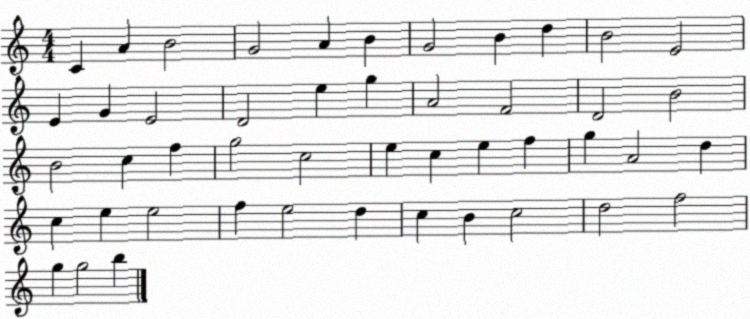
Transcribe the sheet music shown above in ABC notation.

X:1
T:
M:4/4
L:1/8
K:C
C2 A2 B4 | G4 A2 B2 | G4 B2 d2 | B4 E4 |
E2 G2 E4 | D4 e2 g2 | A4 F4 | D4 B4 |
B4 c2 f2 | g4 c4 | e2 c2 e2 f2 | g2 A4 d2 |
c2 e2 e4 | f2 e4 d2 | c2 B2 c4 | d4 f4 |
g2 g4 b2 |]